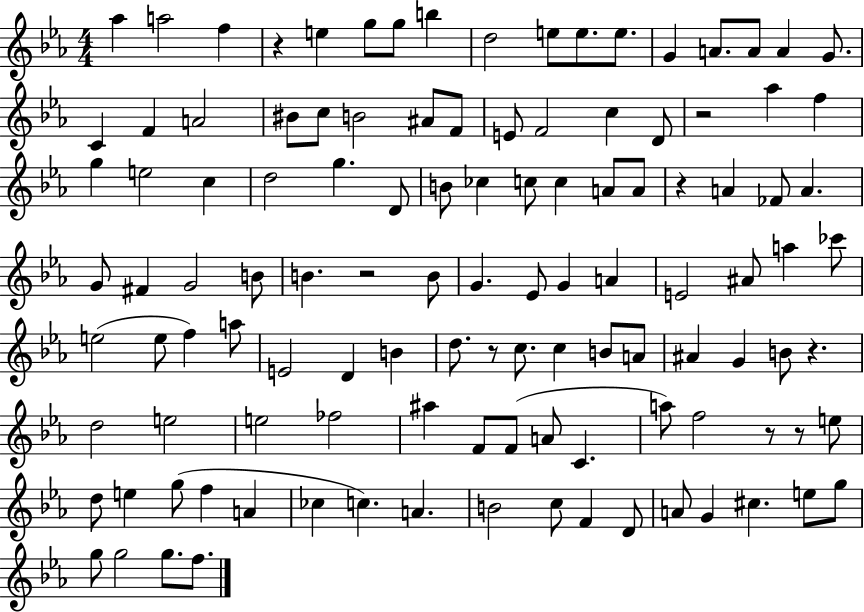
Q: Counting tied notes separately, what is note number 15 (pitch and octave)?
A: A4